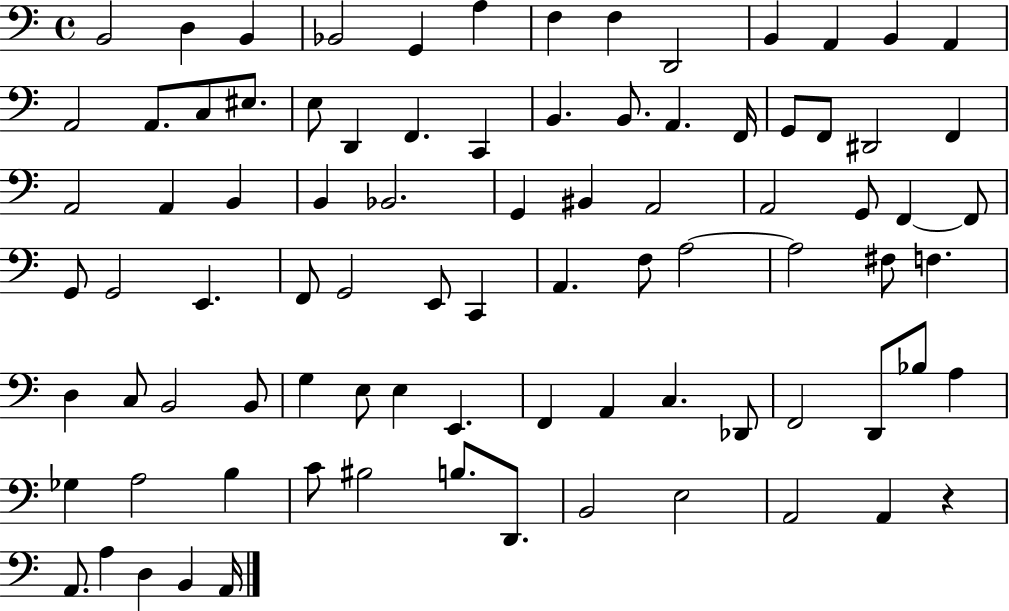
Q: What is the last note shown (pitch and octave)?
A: A2